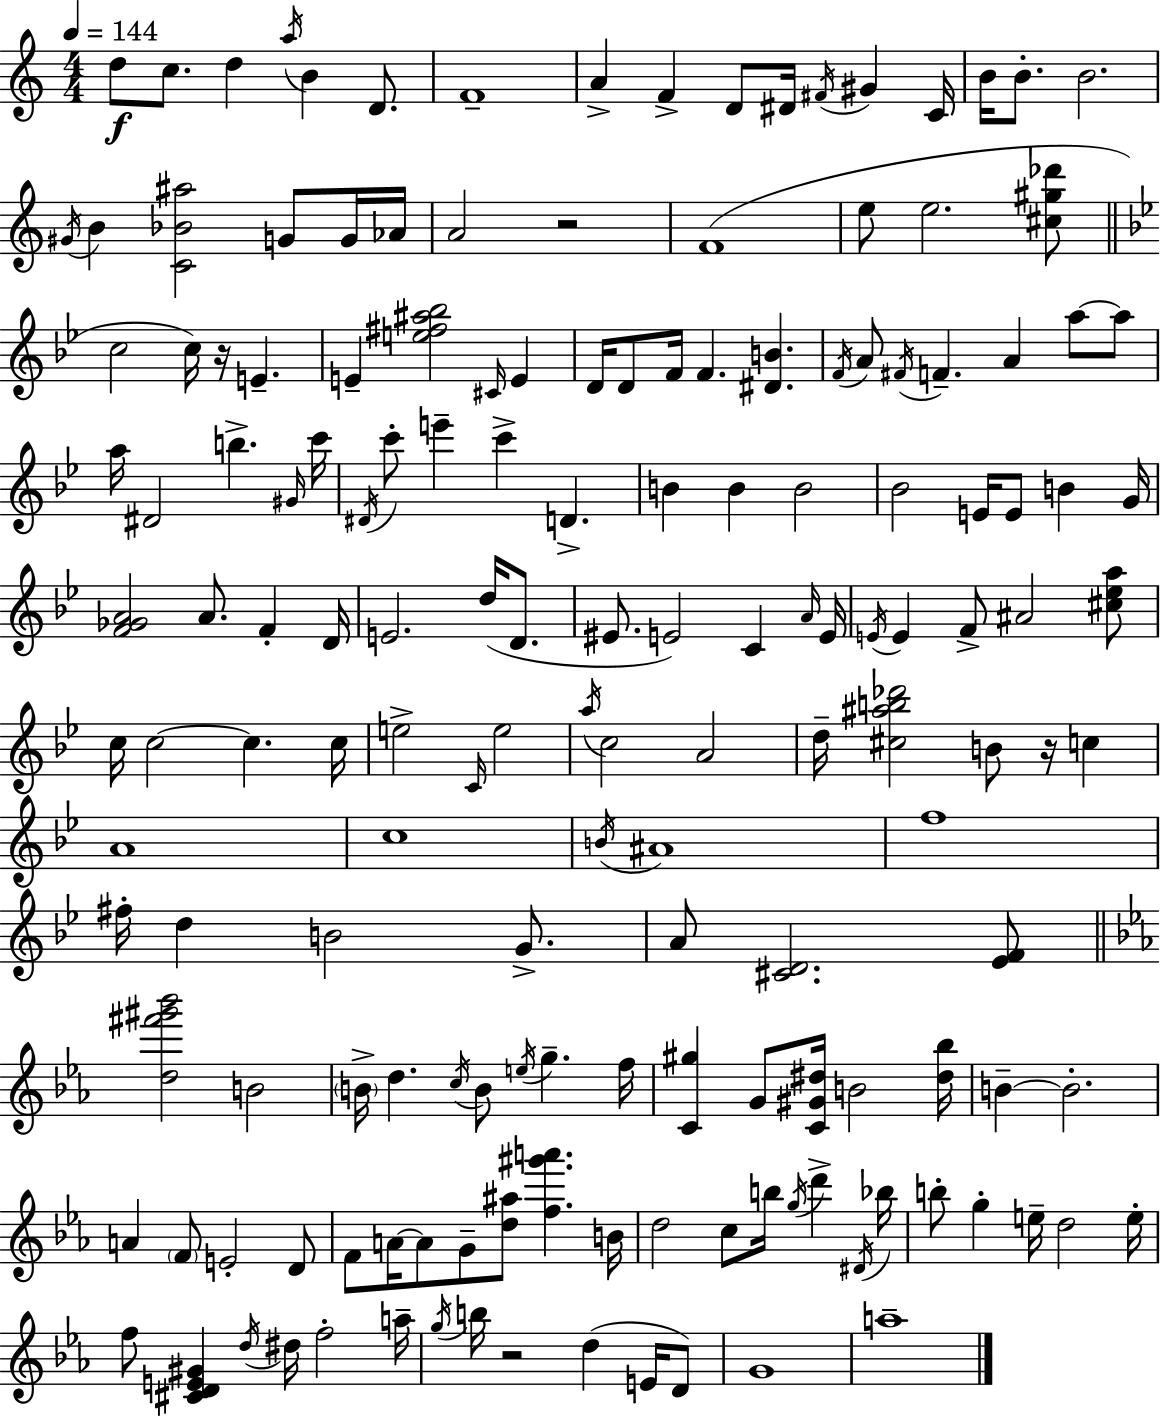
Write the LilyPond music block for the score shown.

{
  \clef treble
  \numericTimeSignature
  \time 4/4
  \key a \minor
  \tempo 4 = 144
  d''8\f c''8. d''4 \acciaccatura { a''16 } b'4 d'8. | f'1-- | a'4-> f'4-> d'8 dis'16 \acciaccatura { fis'16 } gis'4 c'16 | b'16 b'8.-. b'2. | \break \acciaccatura { gis'16 } b'4 <c' bes' ais''>2 g'8 g'16 aes'16 | a'2 r2 | f'1( | e''8 e''2. <cis'' gis'' des'''>8 | \break \bar "||" \break \key g \minor c''2 c''16) r16 e'4.-- | e'4-- <e'' fis'' ais'' bes''>2 \grace { cis'16 } e'4 | d'16 d'8 f'16 f'4. <dis' b'>4. | \acciaccatura { f'16 } a'8 \acciaccatura { fis'16 } f'4.-- a'4 a''8~ a''8 | \break a''16 dis'2 b''4.-> \grace { gis'16 } c'''16 | \acciaccatura { dis'16 } c'''8-. e'''4-- c'''4-> d'4.-> | b'4 b'4 b'2 | bes'2 e'16 e'8 b'4 g'16 | \break <f' ges' a'>2 a'8. f'4-. d'16 | e'2. d''16( d'8. | eis'8. e'2) c'4 \grace { a'16 } e'16 | \acciaccatura { e'16 } e'4 f'8-> ais'2 <cis'' ees'' a''>8 | \break c''16 c''2~ c''4. c''16 | e''2-> \grace { c'16 } e''2 | \acciaccatura { a''16 } c''2 a'2 | d''16-- <cis'' ais'' b'' des'''>2 b'8 r16 c''4 | \break a'1 | c''1 | \acciaccatura { b'16 } ais'1 | f''1 | \break fis''16-. d''4 b'2 g'8.-> | a'8 <cis' d'>2. <ees' f'>8 | \bar "||" \break \key c \minor <d'' fis''' gis''' bes'''>2 b'2 | \parenthesize b'16-> d''4. \acciaccatura { c''16 } b'8 \acciaccatura { e''16 } g''4.-- f''16 | <c' gis''>4 g'8 <c' gis' dis''>16 b'2 <dis'' bes''>16 | b'4--~ b'2.-. | \break a'4 \parenthesize f'8 e'2-. d'8 | f'8 a'16~ a'8 g'8-- <d'' ais''>8 <f'' gis''' a'''>4. b'16 | d''2 c''8 b''16 \acciaccatura { g''16 } d'''4-> \acciaccatura { dis'16 } bes''16 | b''8-. g''4-. e''16-- d''2 e''16-. | \break f''8 <cis' d' e' gis'>4 \acciaccatura { d''16 } dis''16 f''2-. a''16-- | \acciaccatura { g''16 } b''16 r2 d''4( e'16 d'8) | g'1 | a''1-- | \break \bar "|."
}